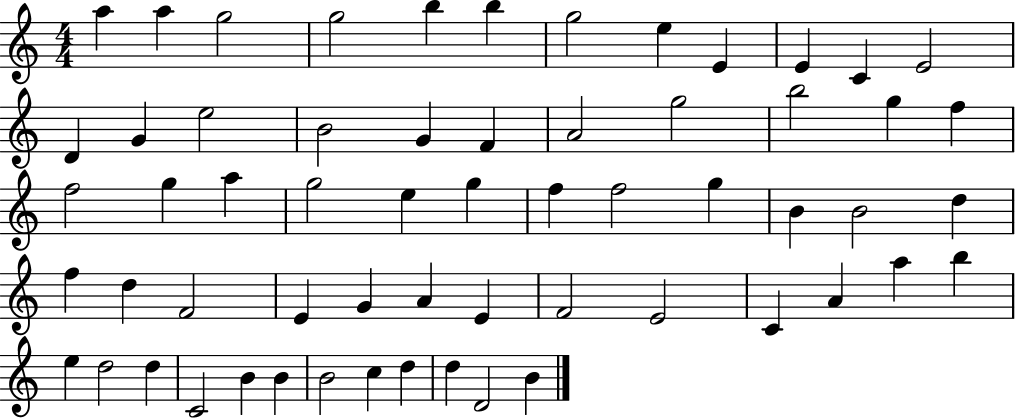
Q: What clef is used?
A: treble